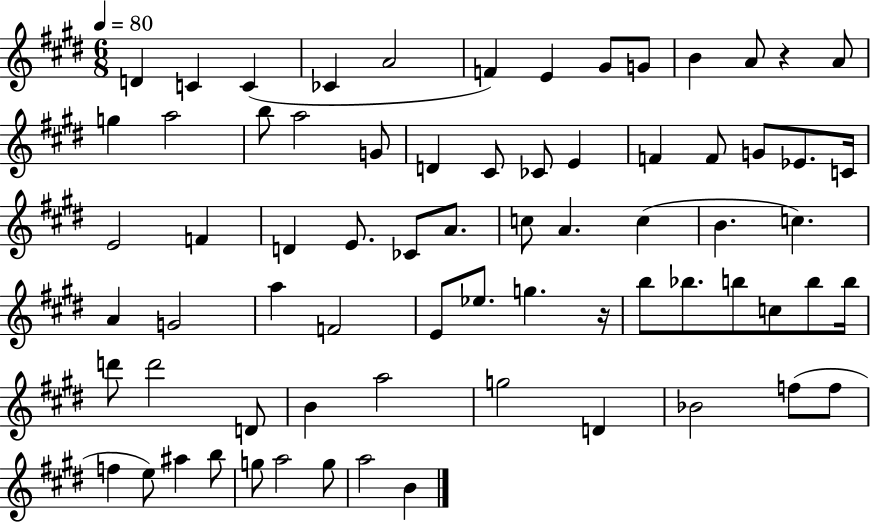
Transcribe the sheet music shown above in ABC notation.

X:1
T:
M:6/8
L:1/8
Q:1/4=80
K:E
=D2 =C2 (=C2 | _C2 A4 | =F2) E2 G =G | B2 A z2 A |
=g2 a4 | b a4 =G | =D2 C _C E2 | =F2 =F =G _E3/2 =C/2 |
E4 =F2 | =D2 E3/2 _C A3/2 | =c A3 (=c2 | B3 =c3) |
A2 =G4 | a2 =F4 | E _e3/2 =g3 z/2 | b _b3/2 =b =c =b =b/2 |
=d' =d'4 =D | B2 a4 | =g4 =D2 | _B4 (=f =f |
=f2 e) ^a2 b | =g a4 =g | a4 B2 |]